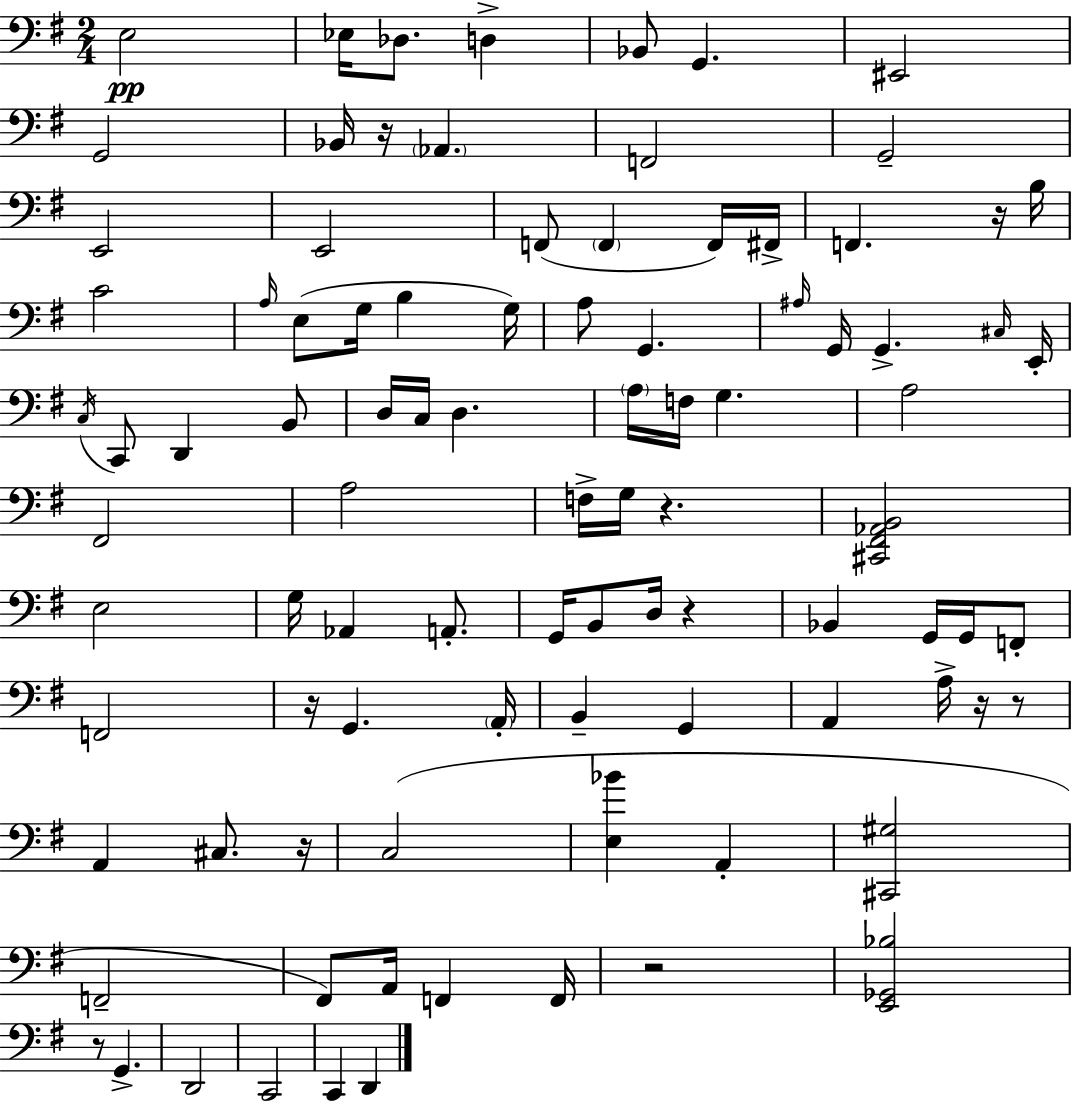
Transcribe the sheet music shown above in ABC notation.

X:1
T:
M:2/4
L:1/8
K:Em clef=bass
!pp!E,4 | _E,/2 _D,3/2 !accent!=D,2 | _B,, G,,3 | ^E,,4 |
G,,4 | _B,,/2 z/2 _A,,3 | =F,,4 | !tenuto!G,,4 |
E,,4 | E,,4 | (=F,, =F,,2 =F,,/2) !accent!^F,,/2 | =F,,3 z/2 B,/2 |
C4 | {A,/2} (E, G,/2 B,2 G,/2) | A, G,,3 | {^A,/2} G,,/2 !accent!G,,3 {^C,/2} .E,,/2 |
{/C,/2} C,, D,,2 B,, | D,/2 C,/2 D,3 | A,/2 =F,/2 G,3 | A,4 |
F,,4 | A,4 | !accent!=F,/2 G,/2 z3 | [^C,,F,,_A,,B,,]4 |
E,4 | G,/2 _A,,2 .=A,,3/2 | G,,/2 B,, D,/2 z2 | _B,,2 G,,/2 G,,/2 .=F,, |
=F,,4 | z/2 G,,3 .A,,/2 | !tenuto!B,,2 G,,2 | A,,2 !accent!A,/2 z/2 z |
A,,2 ^C,3/2 z/2 | (C,4 | [E,_B]2 .A,,2 | [^C,,^G,]4 |
!tenuto!=F,,4 | F,,) A,,/2 =F,,2 =F,,/2 | z4 | [E,,_G,,_B,]4 |
z !accent!G,,3 | D,,4 | C,,4 | C,,2 D,,2 |]